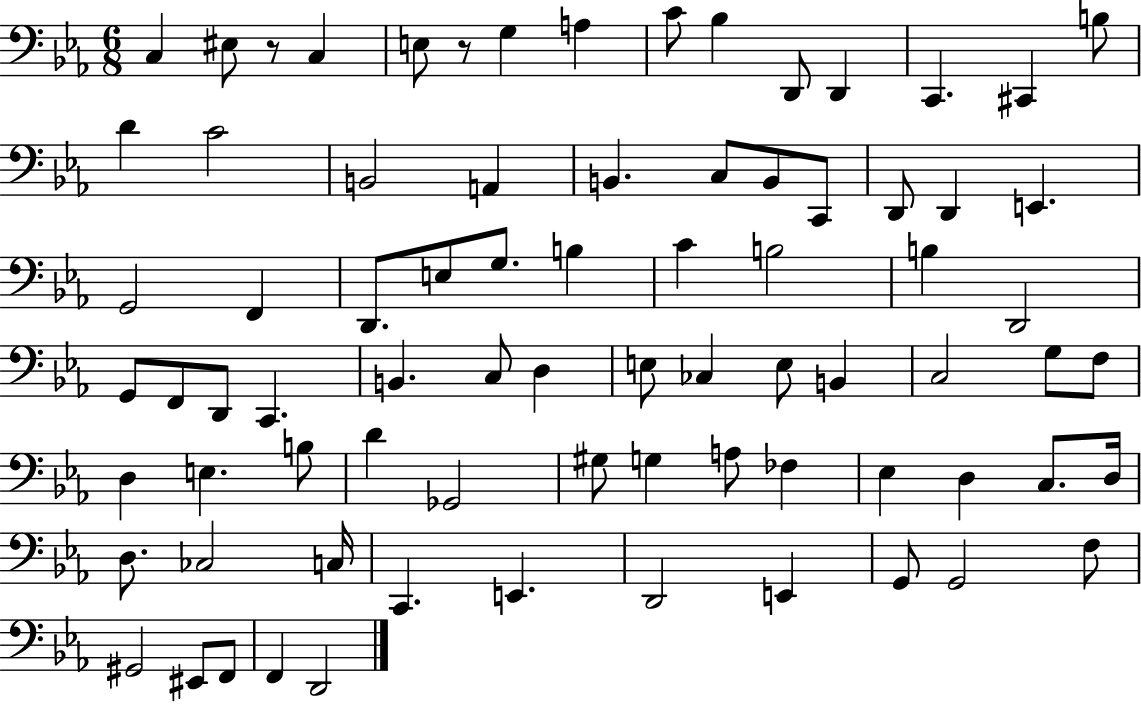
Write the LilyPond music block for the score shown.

{
  \clef bass
  \numericTimeSignature
  \time 6/8
  \key ees \major
  c4 eis8 r8 c4 | e8 r8 g4 a4 | c'8 bes4 d,8 d,4 | c,4. cis,4 b8 | \break d'4 c'2 | b,2 a,4 | b,4. c8 b,8 c,8 | d,8 d,4 e,4. | \break g,2 f,4 | d,8. e8 g8. b4 | c'4 b2 | b4 d,2 | \break g,8 f,8 d,8 c,4. | b,4. c8 d4 | e8 ces4 e8 b,4 | c2 g8 f8 | \break d4 e4. b8 | d'4 ges,2 | gis8 g4 a8 fes4 | ees4 d4 c8. d16 | \break d8. ces2 c16 | c,4. e,4. | d,2 e,4 | g,8 g,2 f8 | \break gis,2 eis,8 f,8 | f,4 d,2 | \bar "|."
}